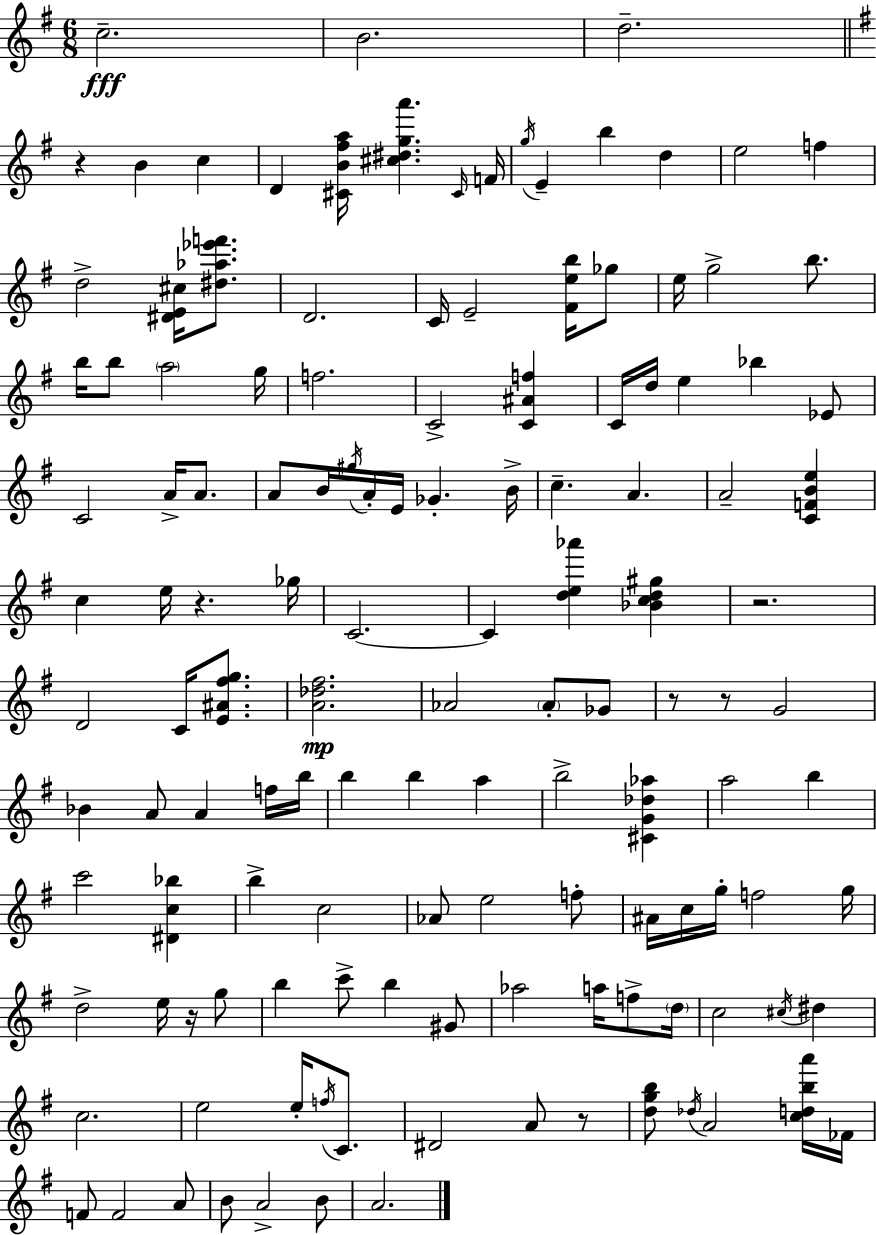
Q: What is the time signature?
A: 6/8